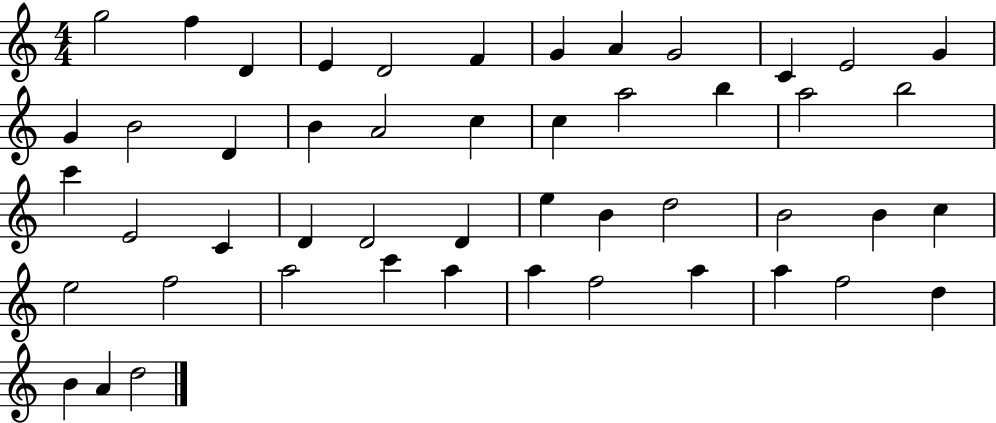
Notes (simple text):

G5/h F5/q D4/q E4/q D4/h F4/q G4/q A4/q G4/h C4/q E4/h G4/q G4/q B4/h D4/q B4/q A4/h C5/q C5/q A5/h B5/q A5/h B5/h C6/q E4/h C4/q D4/q D4/h D4/q E5/q B4/q D5/h B4/h B4/q C5/q E5/h F5/h A5/h C6/q A5/q A5/q F5/h A5/q A5/q F5/h D5/q B4/q A4/q D5/h